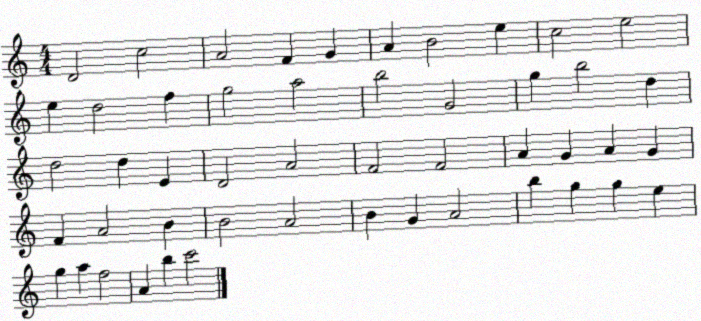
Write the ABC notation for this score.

X:1
T:
M:4/4
L:1/8
K:C
D4 c4 | A4 F2 G2 | A2 B4 e2 | c4 e4 |
e2 d4 f2 | g4 a4 | b4 G4 | g2 b4 d2 |
d4 d2 E2 | D4 A4 | F4 F4 | A2 G2 A2 G2 |
F2 A4 B2 | B4 A4 | B2 G2 A4 | b2 g2 g2 e2 |
g2 a2 f4 | A2 b2 c'4 |]